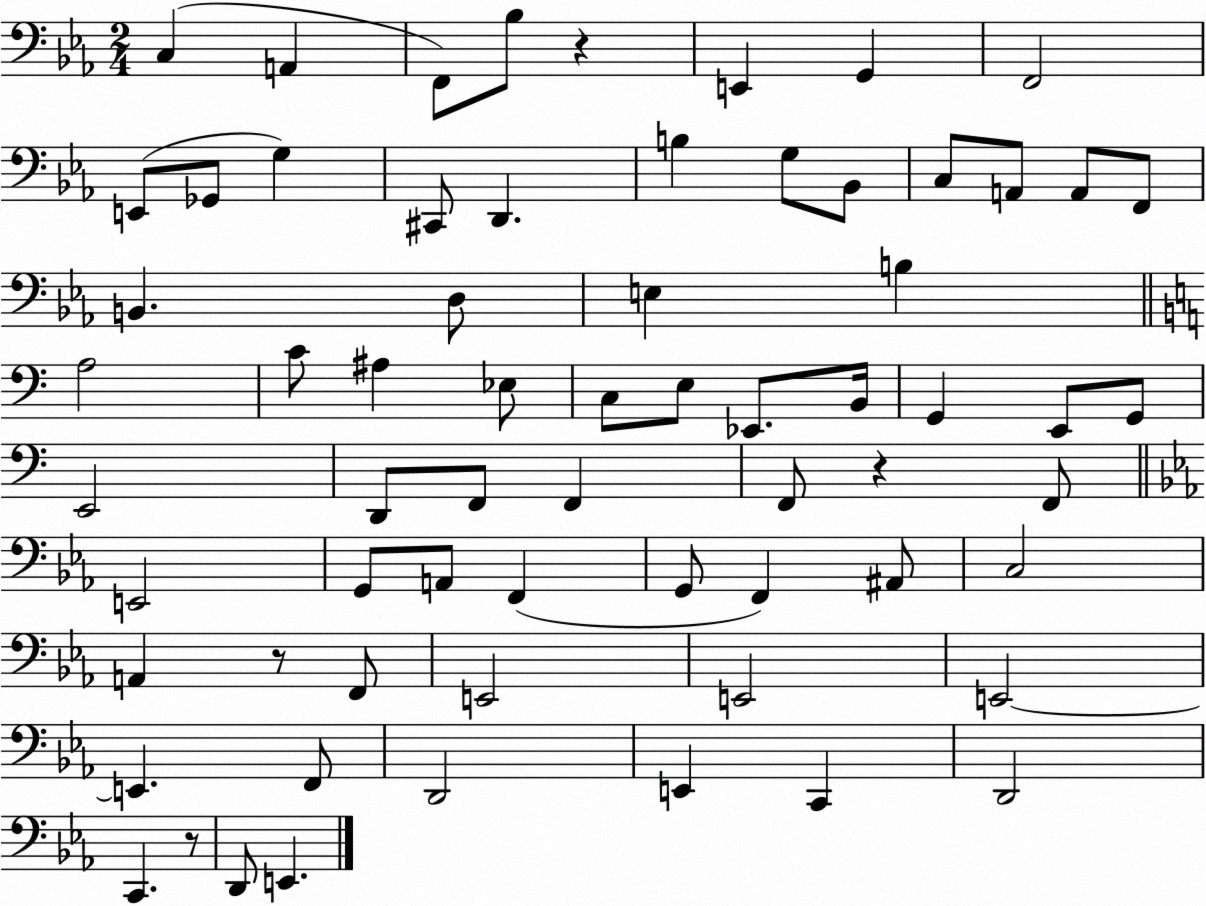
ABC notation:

X:1
T:
M:2/4
L:1/8
K:Eb clef=bass
(C,2 =A,,2 | F,,) B, z2 | =E,,2 G,,2 | F,,4 |
(=E,, _G,, =G,2) | ^C,, D,,3 | =B,2 G, _B,, | C, =A,, =A,, F,, |
=B,,3 D, | =E,2 =B,2 ||
K:C clef=bass
A,4 | C ^A,2 _E, | C, E, _E,,3/2 B,,/2 | G,,2 E,, G,, |
E,,4 | D,, F,, F,,2 | F,, z2 F,, ||
K:Eb clef=bass
=E,,4 | G,, =A,, (F,,2 | G,, F,,2) ^A,, | C,4 |
=A,,2 z F,, | =E,,4 | =E,,4 | =E,,4- |
=E,,3 F,, | D,,4 | =E,,2 C,,2 | D,,4 |
C,,3 z | D,, =E,,3 |]